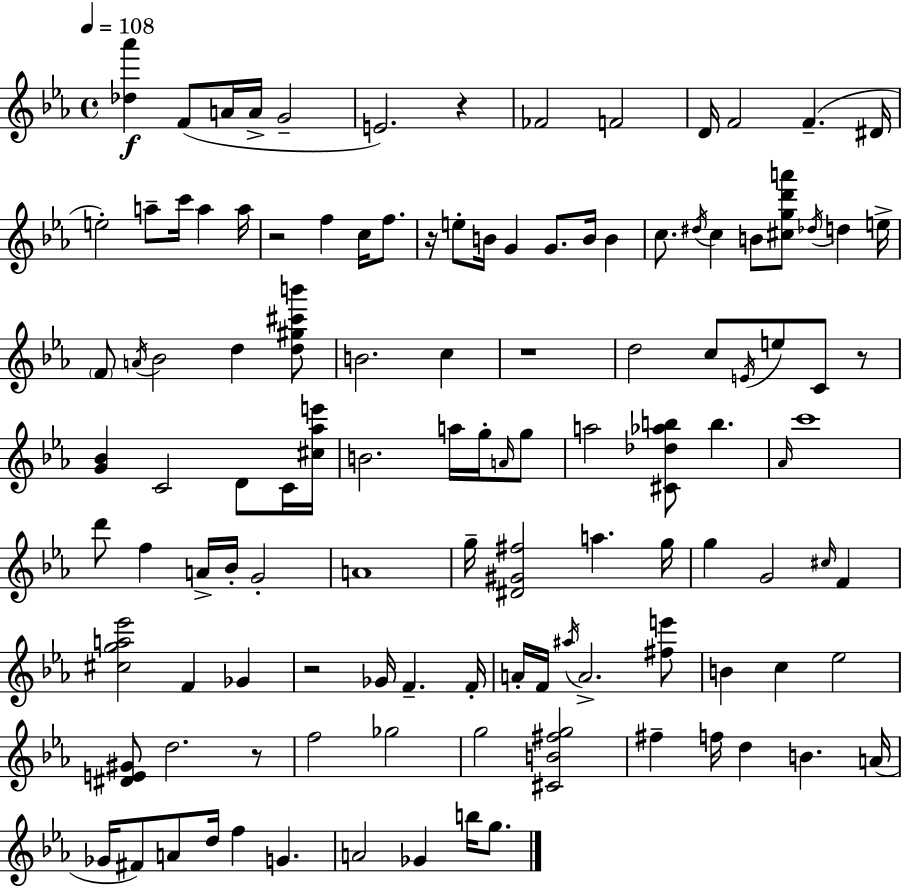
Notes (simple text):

[Db5,Ab6]/q F4/e A4/s A4/s G4/h E4/h. R/q Fb4/h F4/h D4/s F4/h F4/q. D#4/s E5/h A5/e C6/s A5/q A5/s R/h F5/q C5/s F5/e. R/s E5/e B4/s G4/q G4/e. B4/s B4/q C5/e. {D#5/s} C5/q B4/e [C#5,G5,D6,A6]/e {Db5/s} D5/q E5/s F4/e {A4/s} Bb4/h D5/q [D5,G#5,C#6,B6]/e B4/h. C5/q R/w D5/h C5/e {E4/s} E5/e C4/e R/e [G4,Bb4]/q C4/h D4/e C4/s [C#5,Ab5,E6]/s B4/h. A5/s G5/s {A4/s} G5/e A5/h [C#4,Db5,Ab5,B5]/e B5/q. {Ab4/s} C6/w D6/e F5/q A4/s Bb4/s G4/h A4/w G5/s [D#4,G#4,F#5]/h A5/q. G5/s G5/q G4/h {C#5/s} F4/q [C#5,G5,A5,Eb6]/h F4/q Gb4/q R/h Gb4/s F4/q. F4/s A4/s F4/s {A#5/s} A4/h. [F#5,E6]/e B4/q C5/q Eb5/h [D#4,E4,G#4]/e D5/h. R/e F5/h Gb5/h G5/h [C#4,B4,F#5,G5]/h F#5/q F5/s D5/q B4/q. A4/s Gb4/s F#4/e A4/e D5/s F5/q G4/q. A4/h Gb4/q B5/s G5/e.